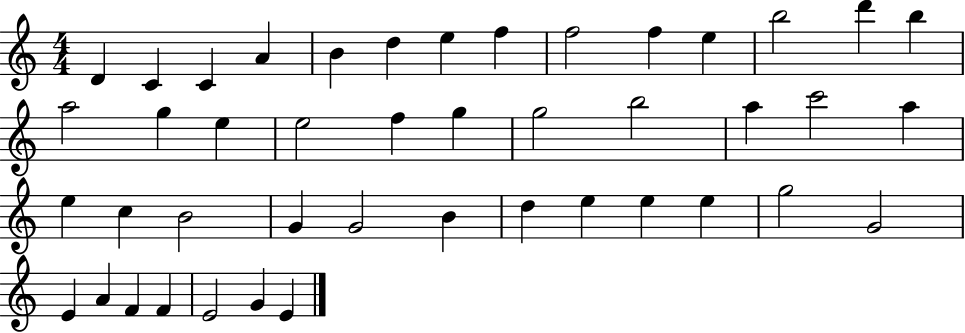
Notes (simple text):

D4/q C4/q C4/q A4/q B4/q D5/q E5/q F5/q F5/h F5/q E5/q B5/h D6/q B5/q A5/h G5/q E5/q E5/h F5/q G5/q G5/h B5/h A5/q C6/h A5/q E5/q C5/q B4/h G4/q G4/h B4/q D5/q E5/q E5/q E5/q G5/h G4/h E4/q A4/q F4/q F4/q E4/h G4/q E4/q